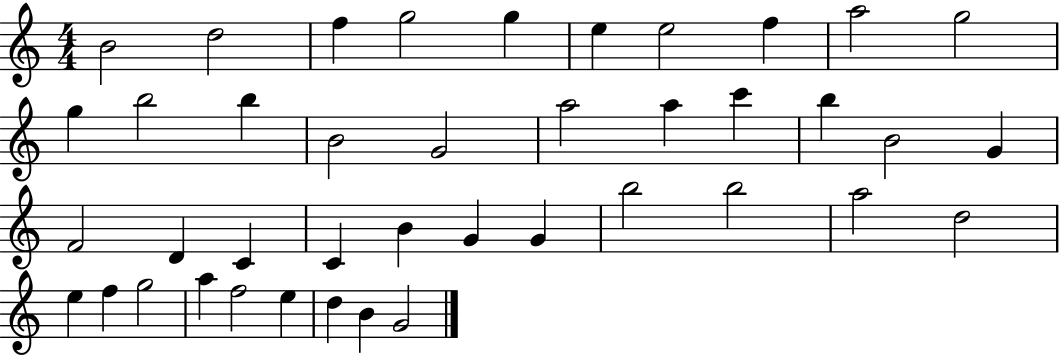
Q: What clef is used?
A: treble